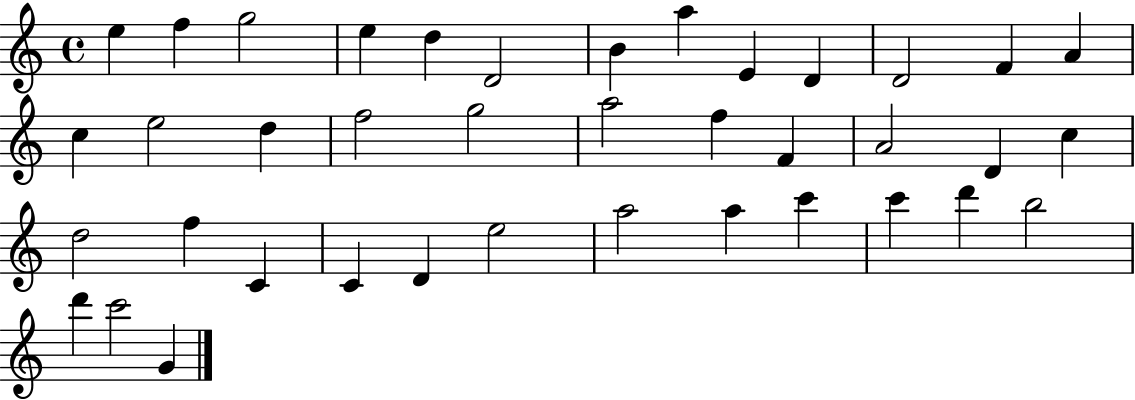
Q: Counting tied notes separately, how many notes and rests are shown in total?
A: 39